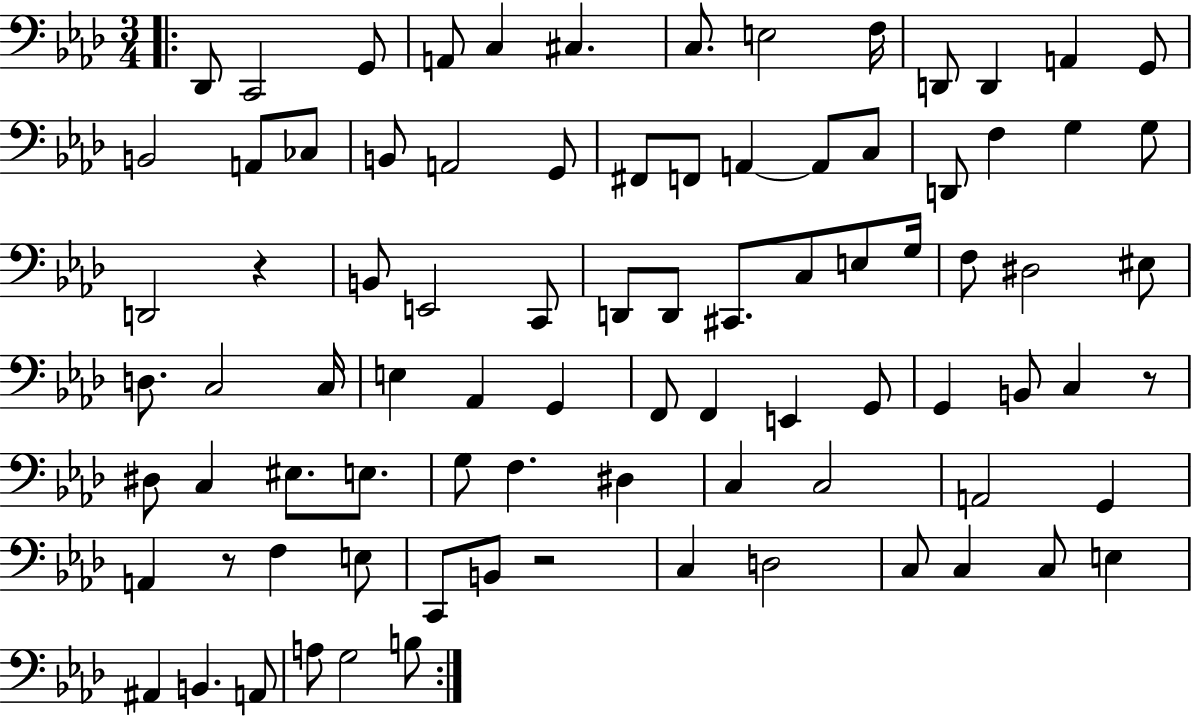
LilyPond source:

{
  \clef bass
  \numericTimeSignature
  \time 3/4
  \key aes \major
  \repeat volta 2 { \bar ".|:" des,8 c,2 g,8 | a,8 c4 cis4. | c8. e2 f16 | d,8 d,4 a,4 g,8 | \break b,2 a,8 ces8 | b,8 a,2 g,8 | fis,8 f,8 a,4~ a,8 c8 | d,8 f4 g4 g8 | \break d,2 r4 | b,8 e,2 c,8 | d,8 d,8 cis,8. c8 e8 g16 | f8 dis2 eis8 | \break d8. c2 c16 | e4 aes,4 g,4 | f,8 f,4 e,4 g,8 | g,4 b,8 c4 r8 | \break dis8 c4 eis8. e8. | g8 f4. dis4 | c4 c2 | a,2 g,4 | \break a,4 r8 f4 e8 | c,8 b,8 r2 | c4 d2 | c8 c4 c8 e4 | \break ais,4 b,4. a,8 | a8 g2 b8 | }
}